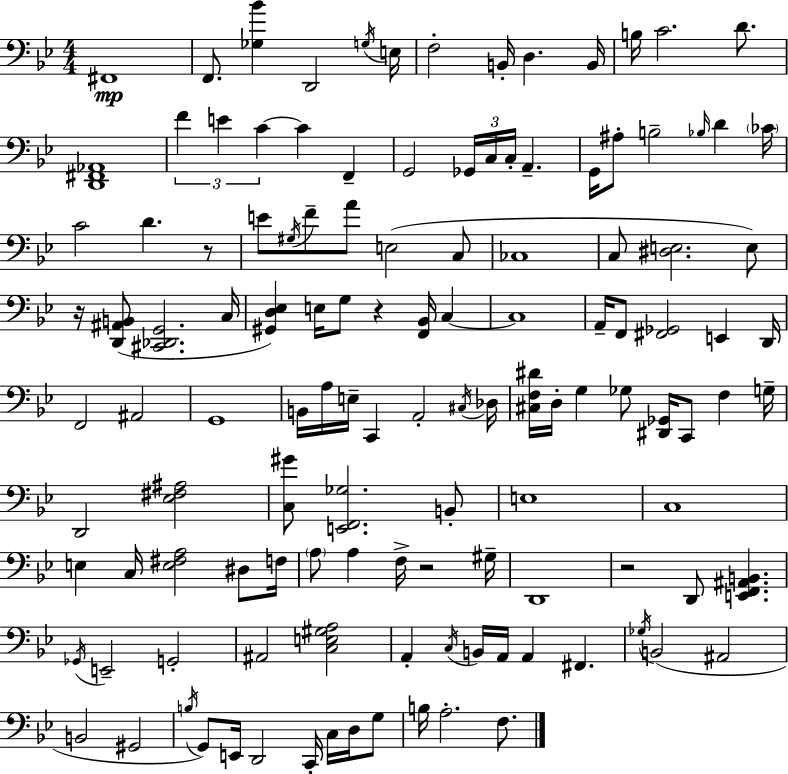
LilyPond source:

{
  \clef bass
  \numericTimeSignature
  \time 4/4
  \key g \minor
  fis,1\mp | f,8. <ges bes'>4 d,2 \acciaccatura { g16 } e16 | f2-. b,16-. d4. b,16 | b16 c'2. d'8. | \break <d, fis, aes,>1 | \tuplet 3/2 { f'4 e'4 c'4~ } c'4 f,4-- | g,2 \tuplet 3/2 { ges,16 c16 c16-. } a,4.-- | g,16 ais8-. b2-- \grace { bes16 } d'4 \parenthesize ces'16 | \break c'2 d'4. r8 | e'8 \acciaccatura { gis16 } f'8-- a'8 e2( c8 | ces1 | c8 <dis e>2. e8) | \break r16 <d, ais, b,>8( <cis, des, g,>2. c16 | <gis, d ees>4) e16 g8 r4 <f, bes,>16 c4~ | c1 | a,16-- f,8 <fis, ges,>2 e,4 d,16 | \break f,2 ais,2 | g,1 | b,16 a16 e16-- c,4 a,2-. \acciaccatura { cis16 } des16 | <cis f dis'>16 d16-. g4 ges8 <dis, ges,>16 c,8 f4 g16-- | \break d,2 <ees fis ais>2 | <c gis'>8 <e, f, ges>2. b,8-. | e1 | c1 | \break e4 c16 <e fis a>2 dis8 f16 | \parenthesize a8 a4 f16-> r2 gis16-- | d,1 | r2 d,8 <e, f, ais, b,>4. | \break \acciaccatura { ges,16 } e,2-- g,2-. | ais,2 <c e gis a>2 | a,4-. \acciaccatura { c16 } b,16 a,16 a,4 fis,4. | \acciaccatura { ges16 }( b,2 ais,2 | \break b,2 gis,2 | \acciaccatura { b16 }) g,8 e,16 d,2 c,16-. c16 d16 g8 | b16 a2.-. f8. | \bar "|."
}